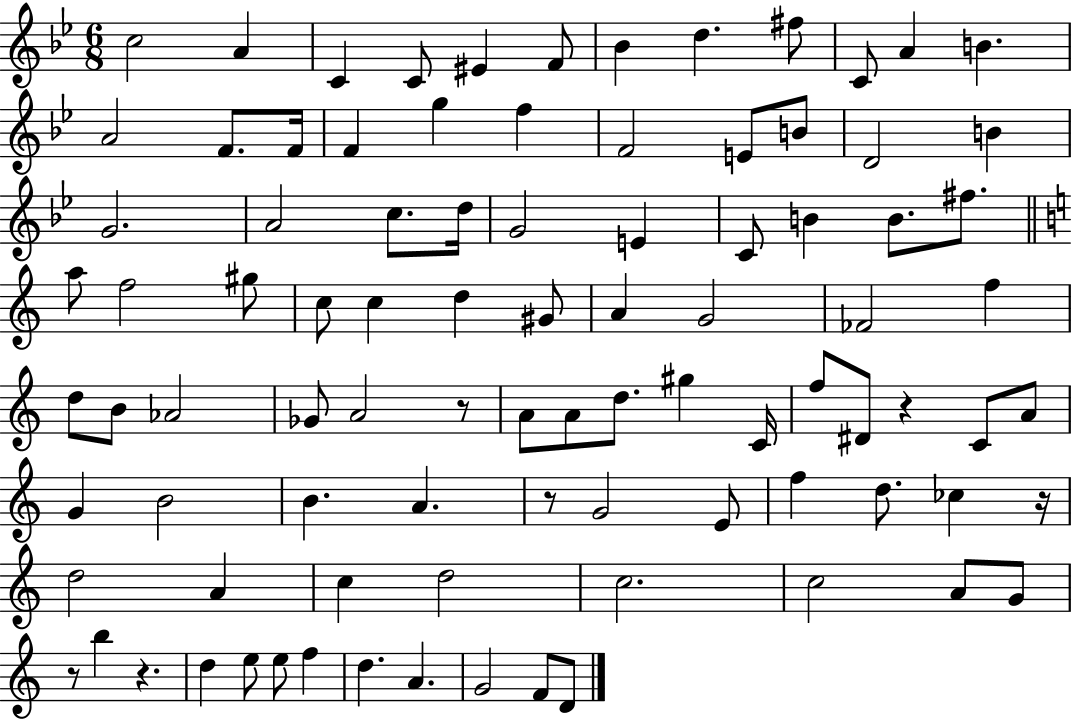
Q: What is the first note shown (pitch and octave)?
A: C5